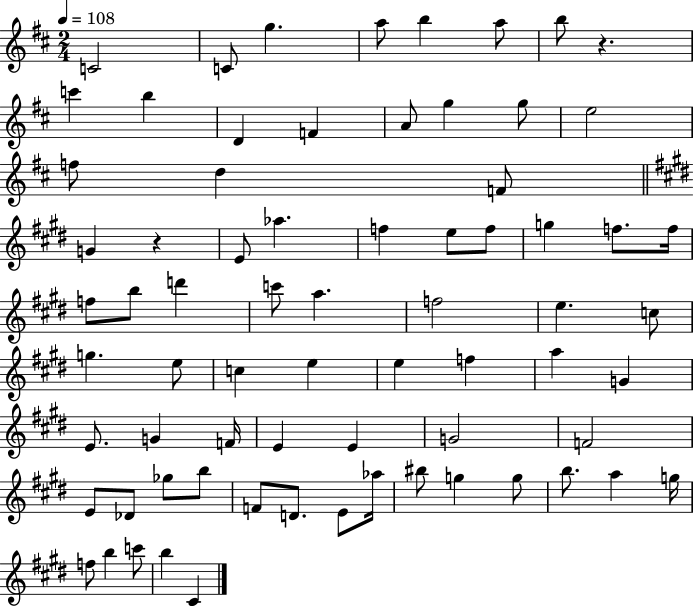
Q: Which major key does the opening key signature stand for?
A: D major